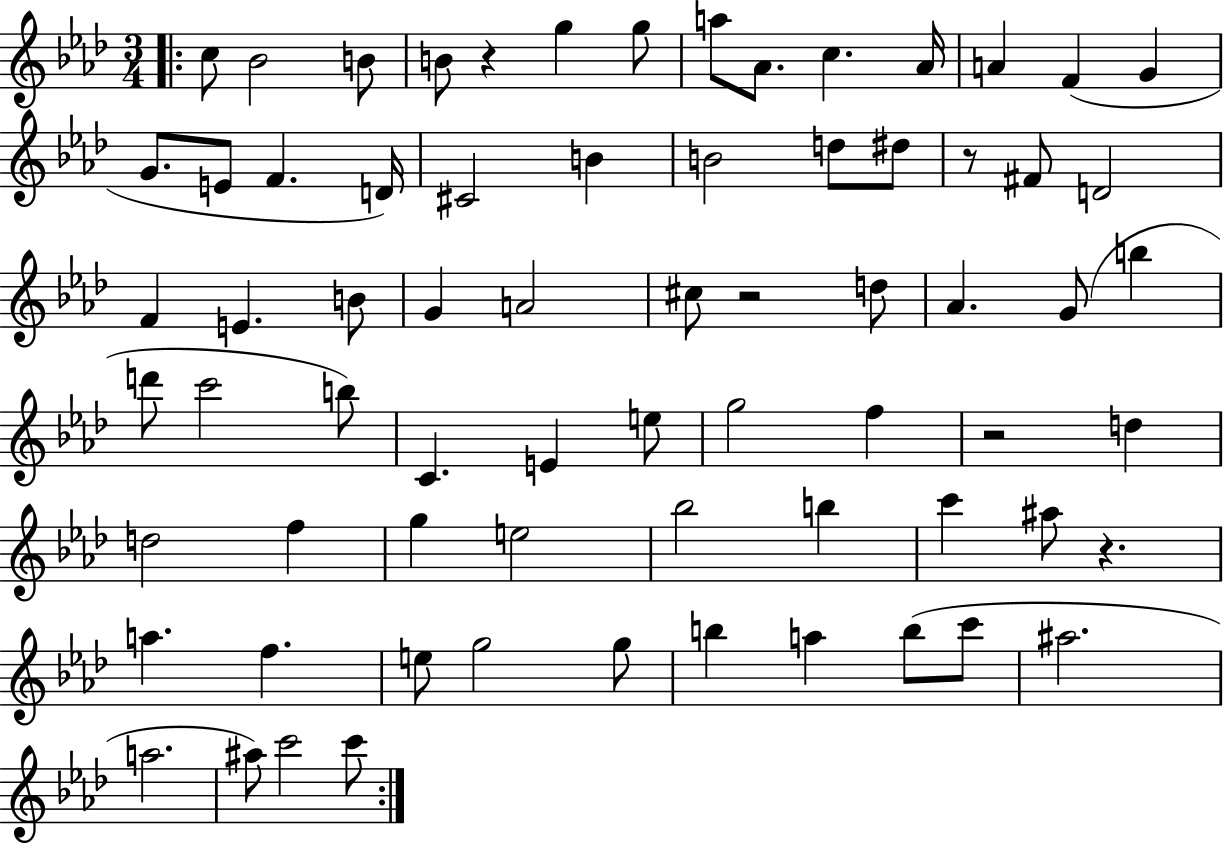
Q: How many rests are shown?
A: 5